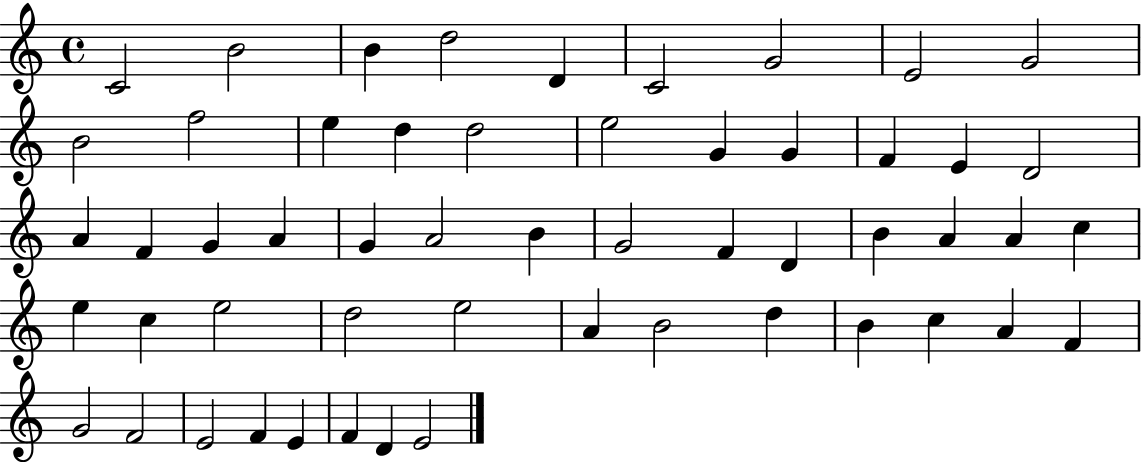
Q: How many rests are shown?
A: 0